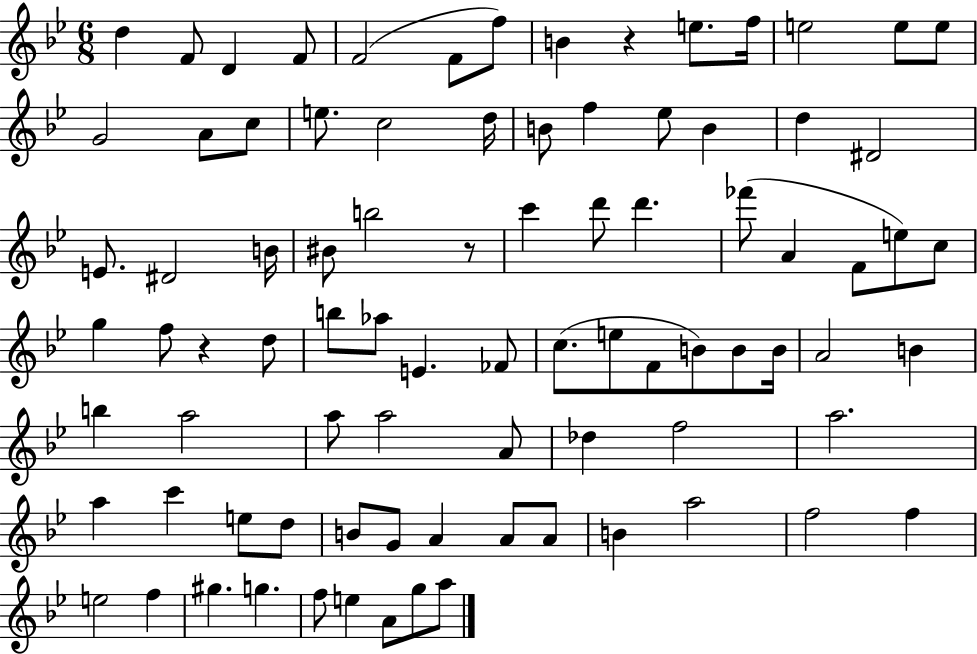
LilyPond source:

{
  \clef treble
  \numericTimeSignature
  \time 6/8
  \key bes \major
  d''4 f'8 d'4 f'8 | f'2( f'8 f''8) | b'4 r4 e''8. f''16 | e''2 e''8 e''8 | \break g'2 a'8 c''8 | e''8. c''2 d''16 | b'8 f''4 ees''8 b'4 | d''4 dis'2 | \break e'8. dis'2 b'16 | bis'8 b''2 r8 | c'''4 d'''8 d'''4. | fes'''8( a'4 f'8 e''8) c''8 | \break g''4 f''8 r4 d''8 | b''8 aes''8 e'4. fes'8 | c''8.( e''8 f'8 b'8) b'8 b'16 | a'2 b'4 | \break b''4 a''2 | a''8 a''2 a'8 | des''4 f''2 | a''2. | \break a''4 c'''4 e''8 d''8 | b'8 g'8 a'4 a'8 a'8 | b'4 a''2 | f''2 f''4 | \break e''2 f''4 | gis''4. g''4. | f''8 e''4 a'8 g''8 a''8 | \bar "|."
}